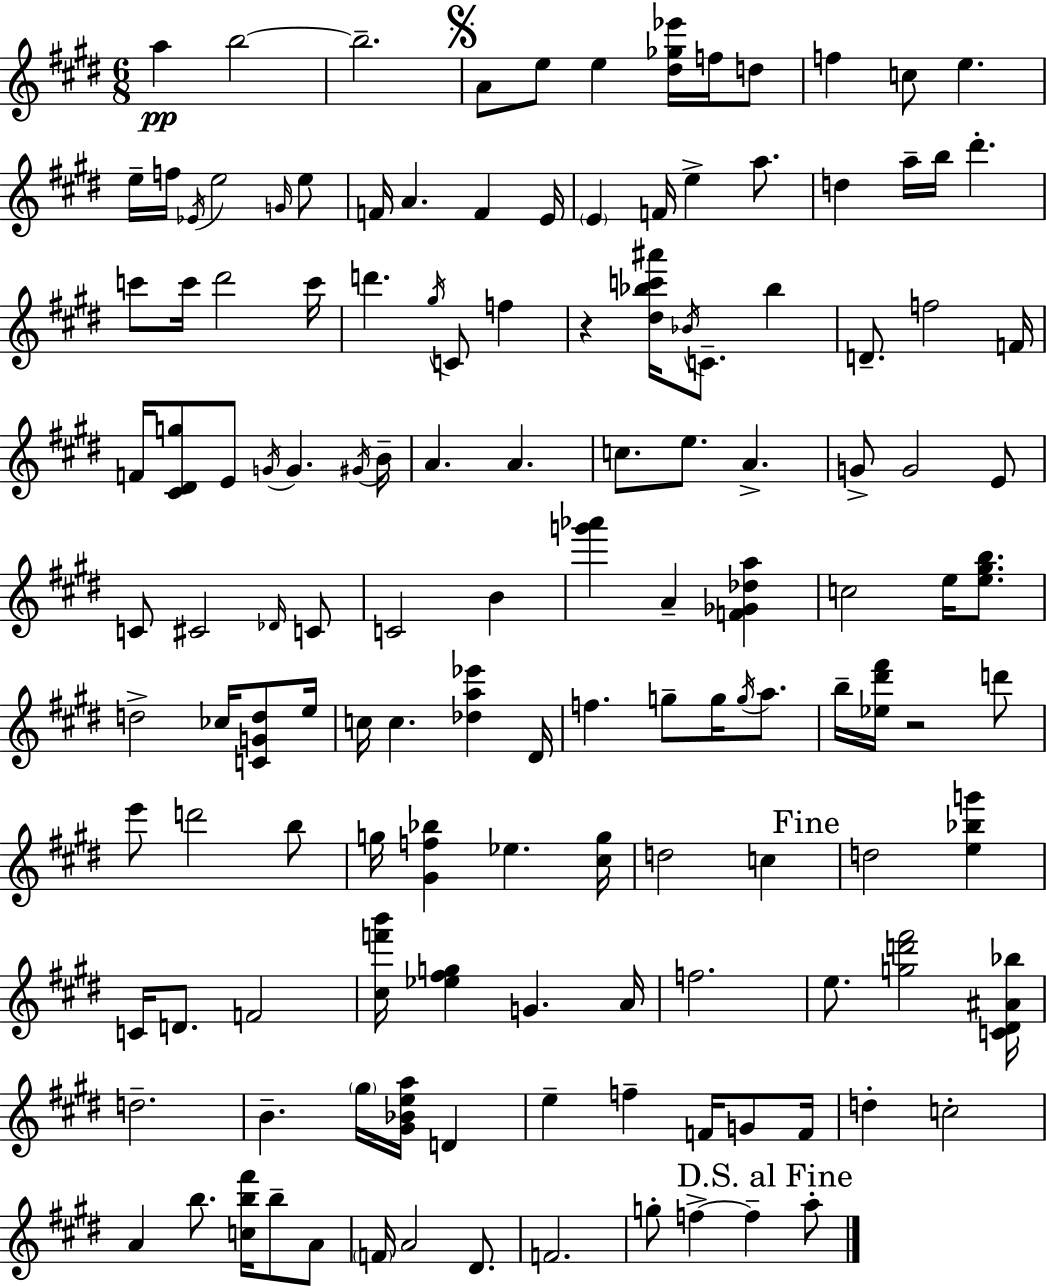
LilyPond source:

{
  \clef treble
  \numericTimeSignature
  \time 6/8
  \key e \major
  a''4\pp b''2~ | b''2.-- | \mark \markup { \musicglyph "scripts.segno" } a'8 e''8 e''4 <dis'' ges'' ees'''>16 f''16 d''8 | f''4 c''8 e''4. | \break e''16-- f''16 \acciaccatura { ees'16 } e''2 \grace { g'16 } e''8 | f'16 a'4. f'4 e'16 | \parenthesize e'4 f'16 e''4-> a''8. | d''4 a''16-- b''16 dis'''4.-. | \break c'''8 c'''16 dis'''2 c'''16 | d'''4. \acciaccatura { gis''16 } c'8 f''4 | r4 <dis'' bes'' c''' ais'''>16 \acciaccatura { bes'16 } c'8.-- bes''4 | d'8.-- f''2 f'16 | \break f'16 <cis' dis' g''>8 e'8 \acciaccatura { g'16 } g'4. \acciaccatura { gis'16 } b'16-- | a'4. a'4. | c''8. e''8. a'4.-> | g'8-> g'2 e'8 | \break c'8 cis'2 \grace { des'16 } c'8 | c'2 b'4 | <g''' aes'''>4 a'4-- <f' ges' des'' a''>4 | c''2 e''16 <e'' gis'' b''>8. | \break d''2-> ces''16 <c' g' d''>8 e''16 | c''16 c''4. <des'' a'' ees'''>4 dis'16 | f''4. g''8-- g''16 \acciaccatura { g''16 } a''8. | b''16-- <ees'' dis''' fis'''>16 r2 d'''8 | \break e'''8 d'''2 b''8 | g''16 <gis' f'' bes''>4 ees''4. <cis'' g''>16 | d''2 c''4 | \once \override Score.RehearsalMark.break-visibility = #begin-of-line-invisible \once \override Score.RehearsalMark.self-alignment-X = #RIGHT \mark "Fine" d''2 <e'' bes'' g'''>4 | \break c'16 d'8. f'2 | <cis'' f''' b'''>16 <ees'' fis'' g''>4 g'4. a'16 | f''2. | e''8. <g'' d''' fis'''>2 <c' dis' ais' bes''>16 | \break d''2.-- | b'4.-- \parenthesize gis''16 <gis' bes' e'' a''>16 d'4 | e''4-- f''4-- f'16 g'8 f'16 | d''4-. c''2-. | \break a'4 b''8. <c'' b'' fis'''>16 b''8-- a'8 | \parenthesize f'16 a'2 dis'8. | f'2. | g''8-. f''4->~ f''4-- a''8-. | \break \once \override Score.RehearsalMark.break-visibility = #begin-of-line-invisible \once \override Score.RehearsalMark.self-alignment-X = #RIGHT \mark "D.S. al Fine" \bar "|."
}